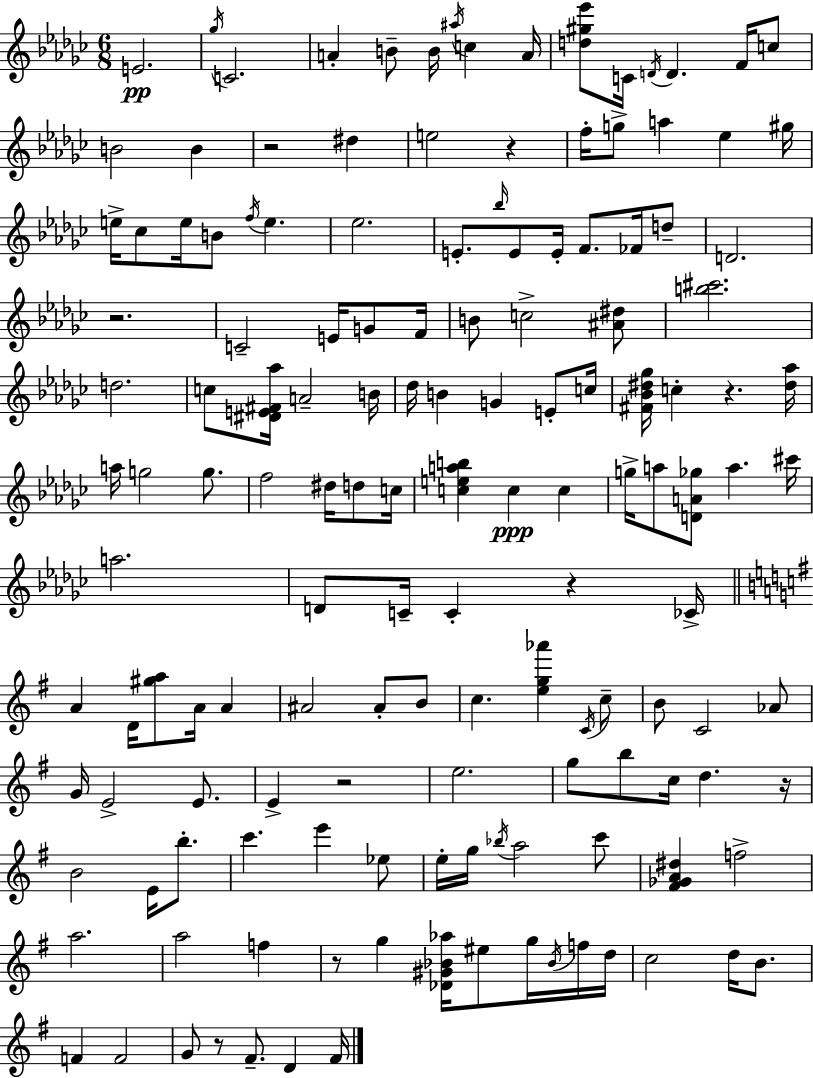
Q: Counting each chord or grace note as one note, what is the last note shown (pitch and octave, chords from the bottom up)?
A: F#4